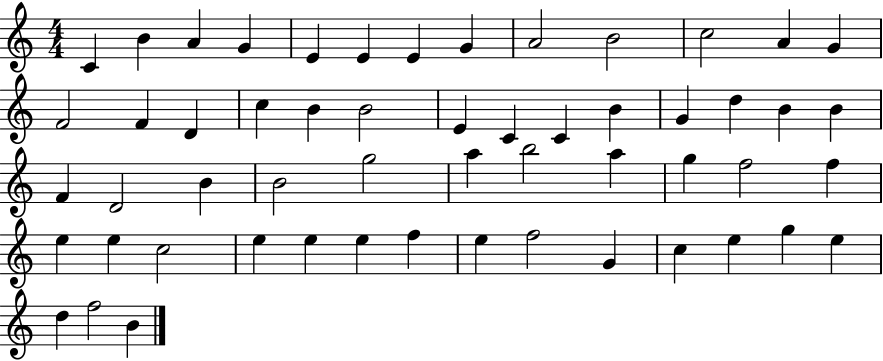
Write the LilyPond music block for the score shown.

{
  \clef treble
  \numericTimeSignature
  \time 4/4
  \key c \major
  c'4 b'4 a'4 g'4 | e'4 e'4 e'4 g'4 | a'2 b'2 | c''2 a'4 g'4 | \break f'2 f'4 d'4 | c''4 b'4 b'2 | e'4 c'4 c'4 b'4 | g'4 d''4 b'4 b'4 | \break f'4 d'2 b'4 | b'2 g''2 | a''4 b''2 a''4 | g''4 f''2 f''4 | \break e''4 e''4 c''2 | e''4 e''4 e''4 f''4 | e''4 f''2 g'4 | c''4 e''4 g''4 e''4 | \break d''4 f''2 b'4 | \bar "|."
}